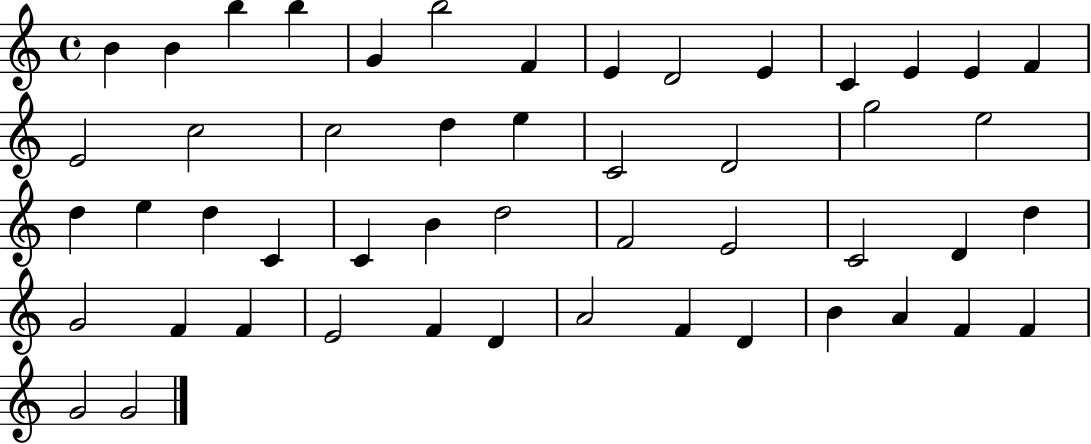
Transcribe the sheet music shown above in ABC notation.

X:1
T:
M:C
L:1/8
K:C
B2 B2 b2 b2 | G2 b4 F2 | E2 D4 E2 | C2 E2 E2 F2 |
E4 c4 | c4 d2 e2 | C4 D4 | g4 e4 |
d2 e2 d2 C2 | C2 B2 d4 | F4 E4 | C4 D2 d2 |
G4 F2 F2 | E4 F2 D2 | A4 F2 D2 | B2 A2 F2 F2 |
G4 G4 |]